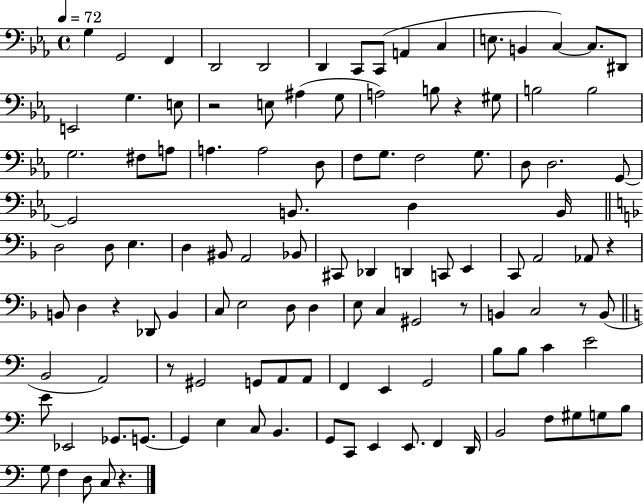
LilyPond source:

{
  \clef bass
  \time 4/4
  \defaultTimeSignature
  \key ees \major
  \tempo 4 = 72
  g4 g,2 f,4 | d,2 d,2 | d,4 c,8 c,8( a,4 c4 | e8. b,4 c4~) c8. dis,8 | \break e,2 g4. e8 | r2 e8 ais4( g8 | a2) b8 r4 gis8 | b2 b2 | \break g2. fis8 a8 | a4. a2 d8 | f8 g8. f2 g8. | d8 d2. g,8~ | \break g,2 b,8. d4 b,16 | \bar "||" \break \key f \major d2 d8 e4. | d4 bis,8 a,2 bes,8 | cis,8 des,4 d,4 c,8 e,4 | c,8 a,2 aes,8 r4 | \break b,8 d4 r4 des,8 b,4 | c8 e2 d8 d4 | e8 c4 gis,2 r8 | b,4 c2 r8 b,8( | \break \bar "||" \break \key c \major b,2 a,2) | r8 gis,2 g,8 a,8 a,8 | f,4 e,4 g,2 | b8 b8 c'4 e'2 | \break e'8 ees,2 ges,8. g,8.~ | g,4 e4 c8 b,4. | g,8 c,8 e,4 e,8. f,4 d,16 | b,2 f8 gis8 g8 b8 | \break g8 f4 d8 c8 r4. | \bar "|."
}